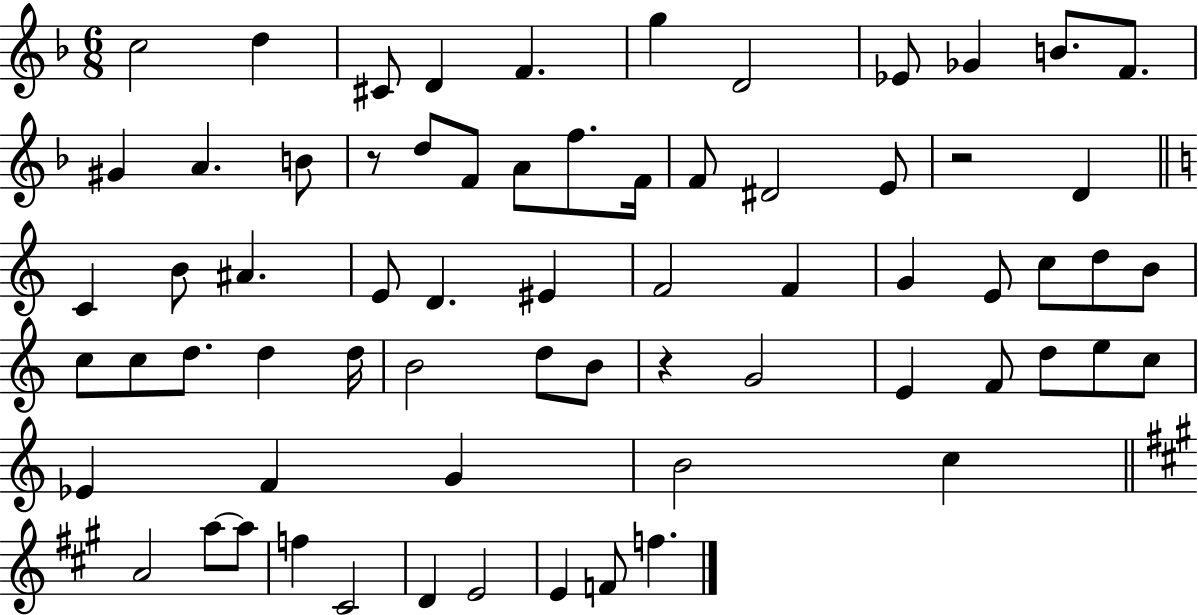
C5/h D5/q C#4/e D4/q F4/q. G5/q D4/h Eb4/e Gb4/q B4/e. F4/e. G#4/q A4/q. B4/e R/e D5/e F4/e A4/e F5/e. F4/s F4/e D#4/h E4/e R/h D4/q C4/q B4/e A#4/q. E4/e D4/q. E#4/q F4/h F4/q G4/q E4/e C5/e D5/e B4/e C5/e C5/e D5/e. D5/q D5/s B4/h D5/e B4/e R/q G4/h E4/q F4/e D5/e E5/e C5/e Eb4/q F4/q G4/q B4/h C5/q A4/h A5/e A5/e F5/q C#4/h D4/q E4/h E4/q F4/e F5/q.